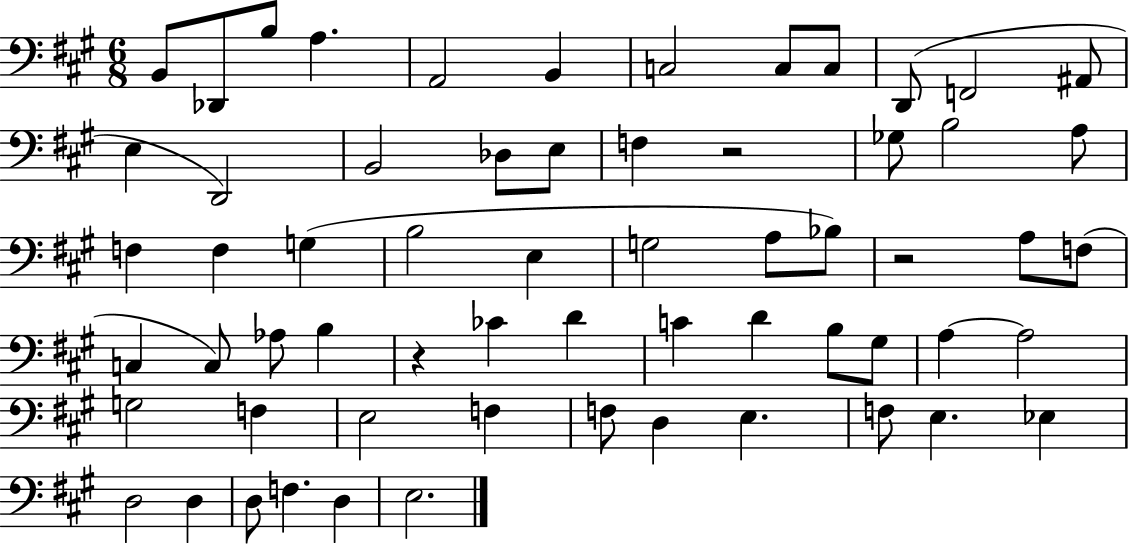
X:1
T:
M:6/8
L:1/8
K:A clef=bass
B,, _D,, B, A,3 | A,,4 B,,2 | =C,4 =C, =C, | (D,, =F,,4 ^A,, |
E,2 D,,4) | B,,4 _D, E, | =F,2 z4 | _G, B,4 A, |
=F,2 =F,2 (=G,2 | B,4 E,2 | =G,4 A, _B,) | z4 A, (=F, |
=C,2 =C,) _A, B,2 | z2 _C2 D2 | =C2 D2 B, G, | A,2- A,4 |
=G,4 =F,2 | E,4 =F,2 | =F, D,2 E,3 | =F, E,3 _E,2 |
D,4 D,2 | D, =F,3 D,2 | E,6 |]